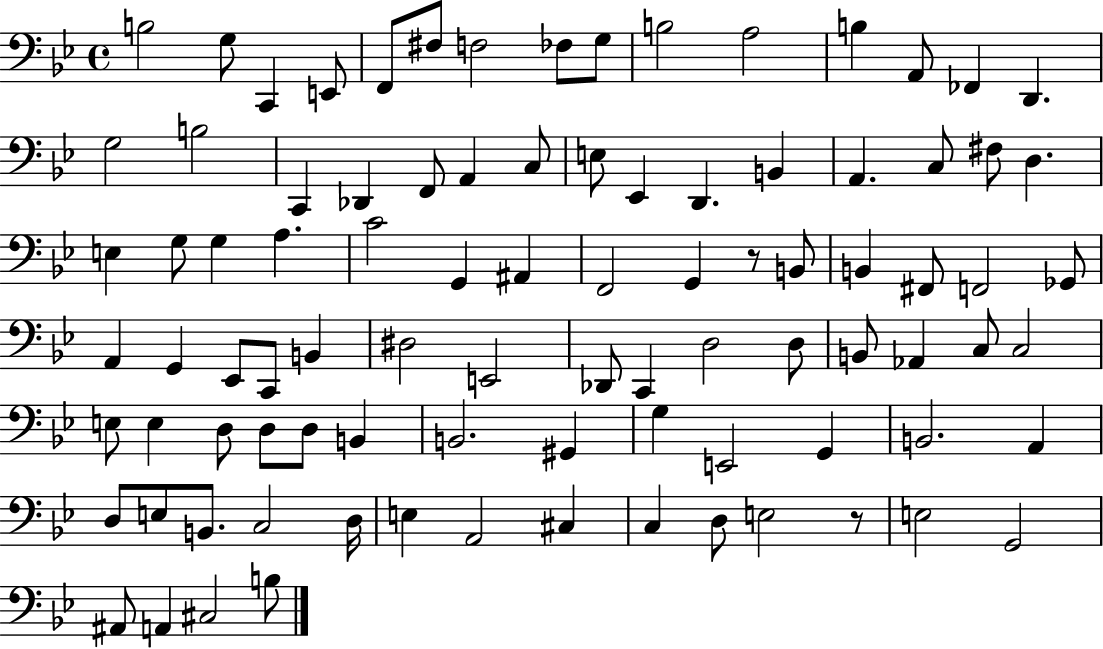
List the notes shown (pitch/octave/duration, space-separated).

B3/h G3/e C2/q E2/e F2/e F#3/e F3/h Fb3/e G3/e B3/h A3/h B3/q A2/e Fb2/q D2/q. G3/h B3/h C2/q Db2/q F2/e A2/q C3/e E3/e Eb2/q D2/q. B2/q A2/q. C3/e F#3/e D3/q. E3/q G3/e G3/q A3/q. C4/h G2/q A#2/q F2/h G2/q R/e B2/e B2/q F#2/e F2/h Gb2/e A2/q G2/q Eb2/e C2/e B2/q D#3/h E2/h Db2/e C2/q D3/h D3/e B2/e Ab2/q C3/e C3/h E3/e E3/q D3/e D3/e D3/e B2/q B2/h. G#2/q G3/q E2/h G2/q B2/h. A2/q D3/e E3/e B2/e. C3/h D3/s E3/q A2/h C#3/q C3/q D3/e E3/h R/e E3/h G2/h A#2/e A2/q C#3/h B3/e